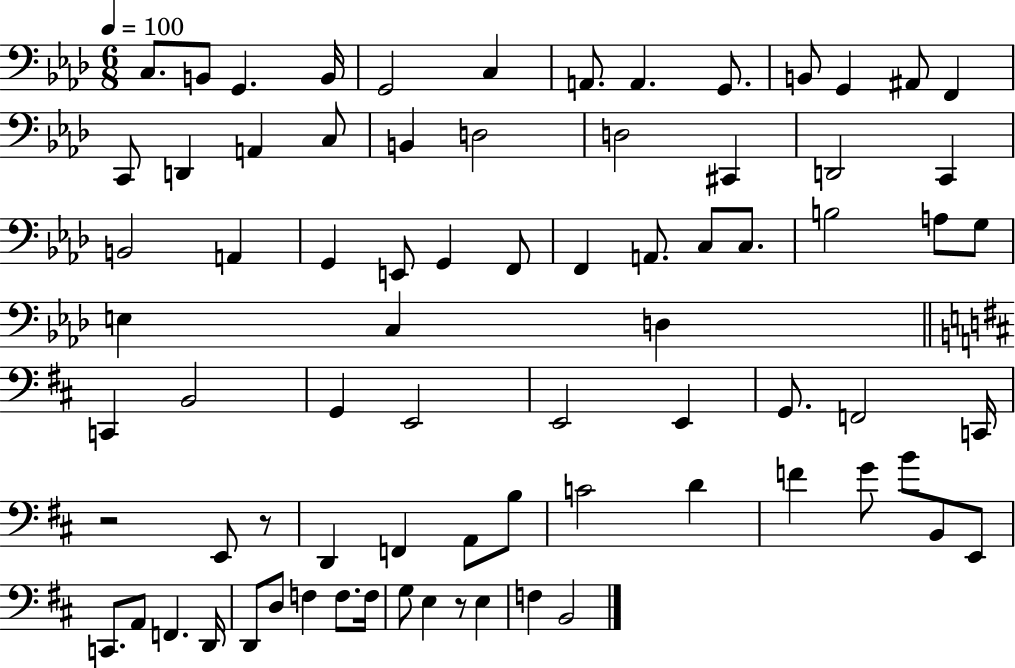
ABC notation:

X:1
T:
M:6/8
L:1/8
Q:1/4=100
K:Ab clef=bass
C,3/2 =B,, G,,3 =B,,/2 | G,,4 C,2 | =A,,3/2 =A,,3 G,,3/2 | =B,, G,,2 ^A,, F,,2 |
C,, =D,,2 =A,,2 C, | =B,,2 =D,4 | =D,4 ^C,,2 | =D,,4 C,,2 |
=B,,4 =A,,2 | G,,2 =E,, G,,2 F,, | F,,2 =A,,3/2 C, C,3/2 | =B,4 =A, G, |
=E,2 C,2 =D,2 ||
K:Bm clef=bass
=C,,2 B,,4 | G,,2 E,,4 | E,,4 E,,2 | G,,3/2 =F,,4 =C,,/2 |
z4 E,, z | D,,2 =F,,2 A,, B, | =C4 D2 | =F2 G B B,, E,, |
=C,,3/2 A,, =F,,3 D,,/2 | D,, D, =F,2 =F,3/2 =F,/2 | G, E,2 z E,2 | =F,2 B,,4 |]